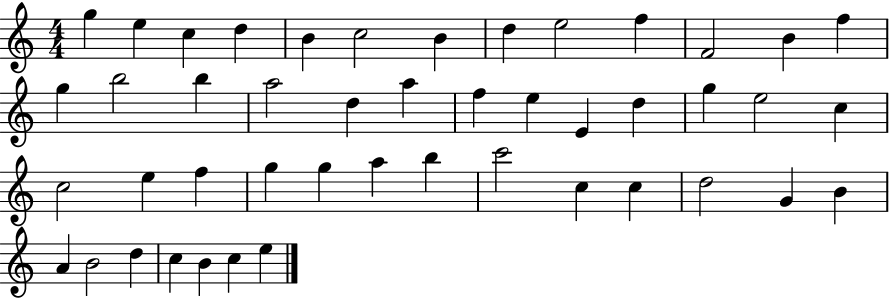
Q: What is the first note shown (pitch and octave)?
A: G5